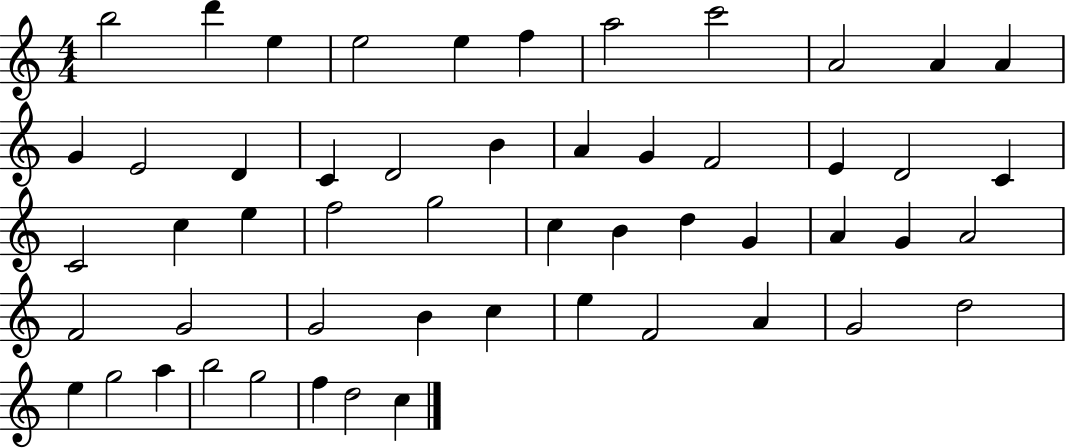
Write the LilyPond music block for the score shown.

{
  \clef treble
  \numericTimeSignature
  \time 4/4
  \key c \major
  b''2 d'''4 e''4 | e''2 e''4 f''4 | a''2 c'''2 | a'2 a'4 a'4 | \break g'4 e'2 d'4 | c'4 d'2 b'4 | a'4 g'4 f'2 | e'4 d'2 c'4 | \break c'2 c''4 e''4 | f''2 g''2 | c''4 b'4 d''4 g'4 | a'4 g'4 a'2 | \break f'2 g'2 | g'2 b'4 c''4 | e''4 f'2 a'4 | g'2 d''2 | \break e''4 g''2 a''4 | b''2 g''2 | f''4 d''2 c''4 | \bar "|."
}